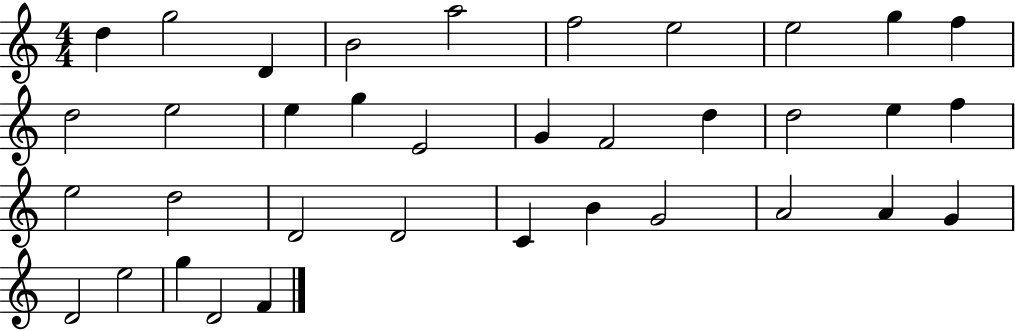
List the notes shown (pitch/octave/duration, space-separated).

D5/q G5/h D4/q B4/h A5/h F5/h E5/h E5/h G5/q F5/q D5/h E5/h E5/q G5/q E4/h G4/q F4/h D5/q D5/h E5/q F5/q E5/h D5/h D4/h D4/h C4/q B4/q G4/h A4/h A4/q G4/q D4/h E5/h G5/q D4/h F4/q